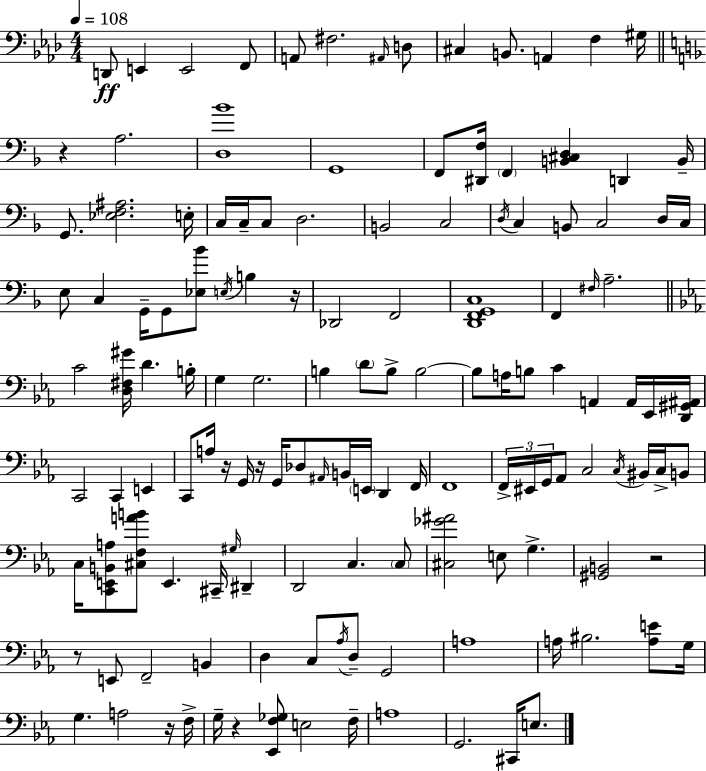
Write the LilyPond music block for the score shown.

{
  \clef bass
  \numericTimeSignature
  \time 4/4
  \key f \minor
  \tempo 4 = 108
  d,8\ff e,4 e,2 f,8 | a,8 fis2. \grace { ais,16 } d8 | cis4 b,8. a,4 f4 gis16 | \bar "||" \break \key f \major r4 a2. | <d bes'>1 | g,1 | f,8 <dis, f>16 \parenthesize f,4 <b, cis d>4 d,4 b,16-- | \break g,8. <ees f ais>2. e16-. | c16 c16-- c8 d2. | b,2 c2 | \acciaccatura { d16 } c4 b,8 c2 d16 c16 | \break e8 c4 g,16-- g,8 <ees bes'>8 \acciaccatura { e16 } b4 r16 | des,2 f,2 | <d, f, g, c>1 | f,4 \grace { fis16 } a2.-- | \break \bar "||" \break \key ees \major c'2 <d fis gis'>16 d'4. b16-. | g4 g2. | b4 \parenthesize d'8 b8-> b2~ | b8 a16 b8 c'4 a,4 a,16 ees,16 <d, gis, ais,>16 | \break c,2 c,4 e,4 | c,8 a16 r16 g,16 r16 g,16 des8 \grace { ais,16 } b,16 \parenthesize e,16 d,4 f,16 | f,1 | \tuplet 3/2 { f,16-> eis,16 g,16 } aes,8 c2 \acciaccatura { c16 } bis,16 c16-> b,8 | \break c16 <c, e, b, a>8 <cis f a' b'>8 e,4. cis,16-- \grace { gis16 } dis,4-- | d,2 c4. \parenthesize c8 | <cis ges' ais'>2 e8 g4.-> | <gis, b,>2 r2 | \break r8 e,8 f,2-- b,4 | d4 c8 \acciaccatura { aes16 } d8-- g,2 | a1 | a16 bis2. <a e'>8 g16 | \break g4. a2 r16 f16-> | g16-- r4 <ees, f ges>8 e2 f16-- | a1 | g,2. cis,16 e8. | \break \bar "|."
}